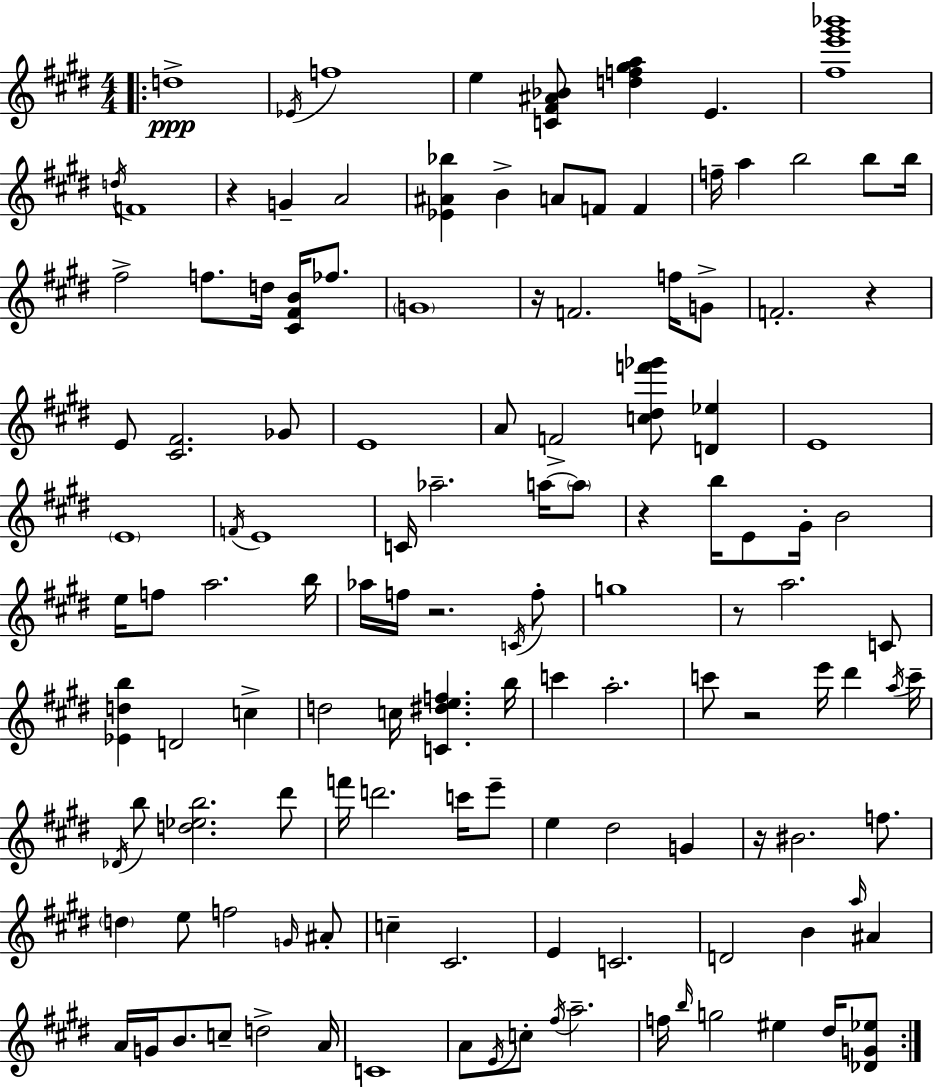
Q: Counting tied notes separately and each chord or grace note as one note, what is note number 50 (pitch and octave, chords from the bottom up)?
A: E4